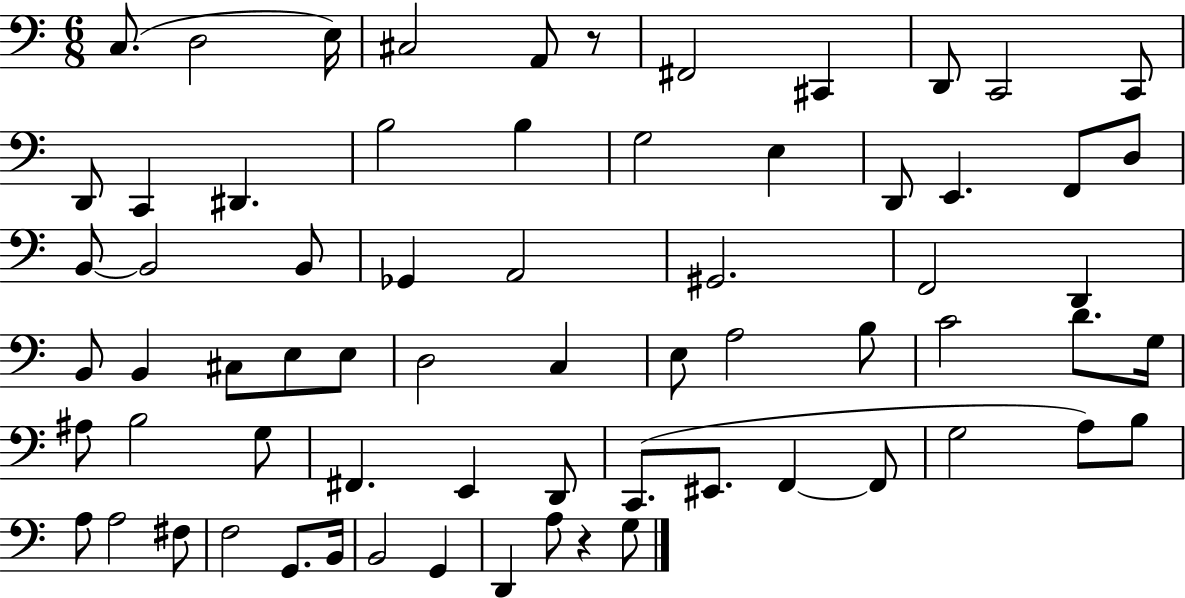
X:1
T:
M:6/8
L:1/8
K:C clef=bass
(C,3/2 D,4 E,/2) | ^C,4 A,, z | ^F,,4 ^C,,2 | D,, C,,4 C,, |
D,, C,,2 ^D,,3 | B,4 B,2 | G,4 E,2 | D,, E,,3 F,, D, |
B,,- B,,4 B,, | _G,,2 A,,4 | ^G,,6 | F,,4 D,,2 |
B,, B,,2 ^C, E, E, | D,4 C,2 | E, A,4 B, | C4 D3/2 G,/2 |
^A, B,4 G, | ^F,,3 E,,2 D,, | (C,,3/2 ^E,,3/2 F,,2- F,, | G,4 A,) B, |
A, A,4 ^F, | F,4 G,,3/2 B,,/2 | B,,4 G,,2 | D,,2 A, z2 G, |]